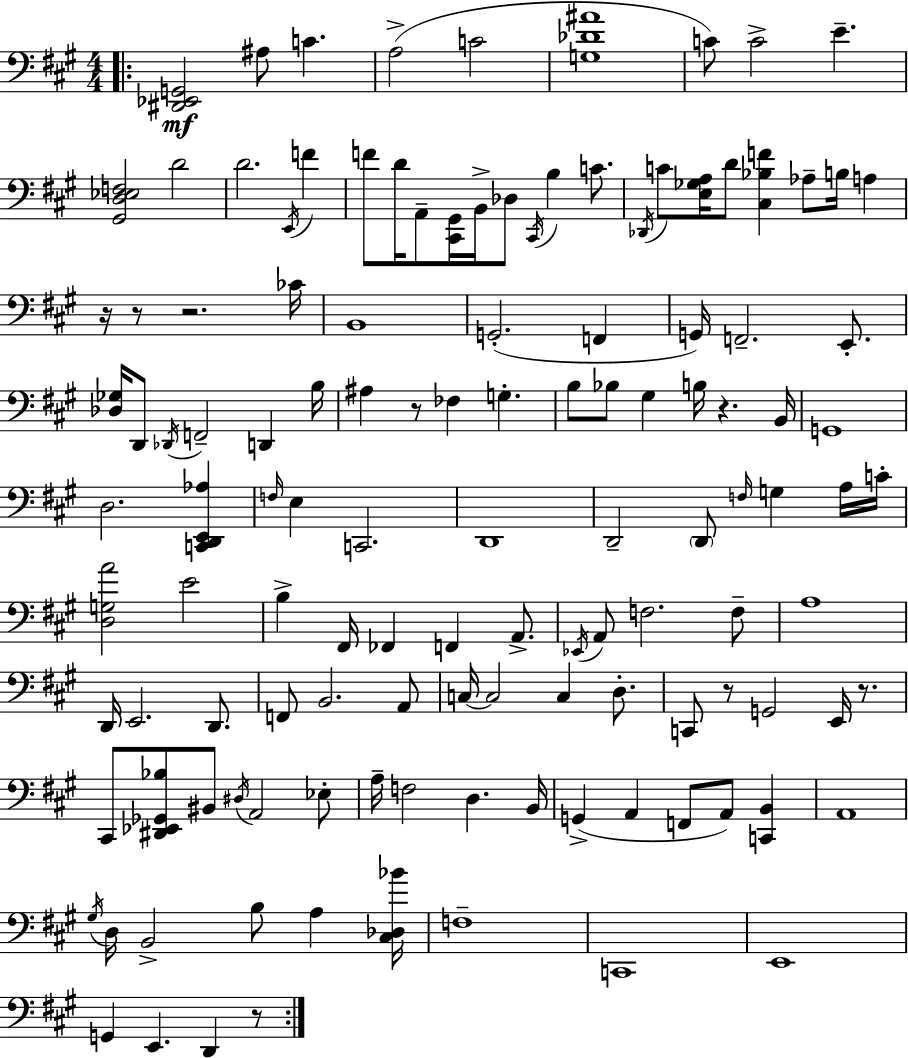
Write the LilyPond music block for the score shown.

{
  \clef bass
  \numericTimeSignature
  \time 4/4
  \key a \major
  \repeat volta 2 { \bar ".|:" <dis, ees, g,>2\mf ais8 c'4. | a2->( c'2 | <g des' ais'>1 | c'8) c'2-> e'4.-- | \break <gis, d ees f>2 d'2 | d'2. \acciaccatura { e,16 } f'4 | f'8 d'16 a,8-- <cis, gis,>16 b,16-> des8 \acciaccatura { cis,16 } b4 c'8. | \acciaccatura { des,16 } c'8 <e ges a>16 d'8 <cis bes f'>4 aes8-- b16 a4 | \break r16 r8 r2. ces'16 | b,1 | g,2.-.( f,4 | g,16) f,2.-- e,8.-. | \break <des ges>16 d,8 \acciaccatura { des,16 } f,2-- d,4 b16 | ais4 r8 fes4 g4.-. | b8 bes8 gis4 b16 r4. b,16 | g,1 | \break d2. <c, d, e, aes>4 | \grace { f16 } e4 c,2. | d,1 | d,2-- \parenthesize d,8 \grace { f16 } g4 a16 c'16-. | \break <d g a'>2 e'2 | b4-> fis,16 fes,4 f,4 a,8.-> | \acciaccatura { ees,16 } a,8 f2. f8-- | a1 | \break d,16 e,2. d,8. | f,8 b,2. a,8 | c16~ c2 c4 d8.-. | c,8 r8 g,2 e,16 r8. | \break cis,8 <dis, ees, ges, bes>8 bis,8 \acciaccatura { dis16 } a,2 ees8-. | a16-- f2 d4. b,16 | g,4->( a,4 f,8 a,8) <c, b,>4 | a,1 | \break \acciaccatura { gis16 } d16 b,2-> b8 a4 <cis des bes'>16 | f1-- | c,1 | e,1 | \break g,4 e,4. d,4 r8 | }
}